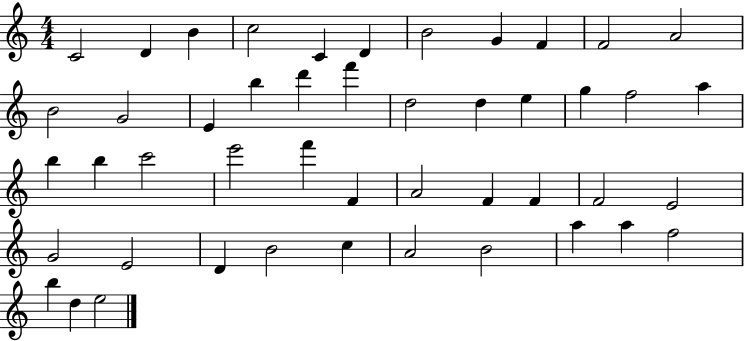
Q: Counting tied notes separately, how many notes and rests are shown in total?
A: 47